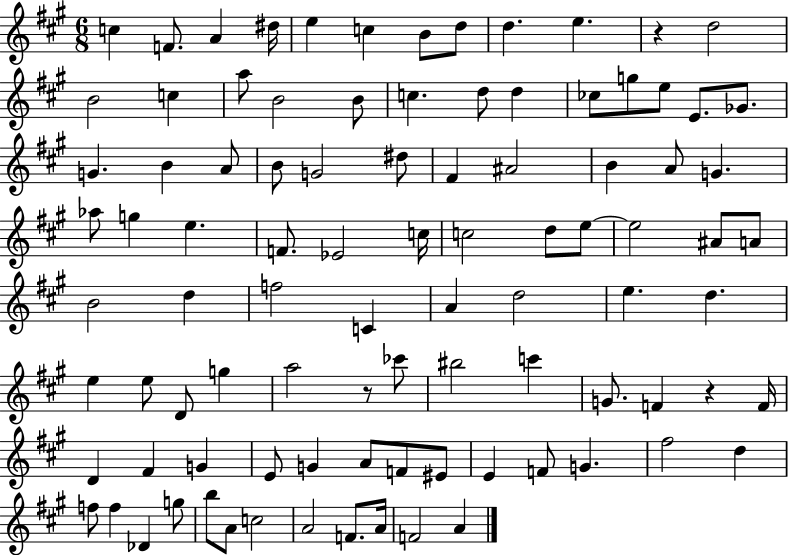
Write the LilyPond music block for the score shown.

{
  \clef treble
  \numericTimeSignature
  \time 6/8
  \key a \major
  c''4 f'8. a'4 dis''16 | e''4 c''4 b'8 d''8 | d''4. e''4. | r4 d''2 | \break b'2 c''4 | a''8 b'2 b'8 | c''4. d''8 d''4 | ces''8 g''8 e''8 e'8. ges'8. | \break g'4. b'4 a'8 | b'8 g'2 dis''8 | fis'4 ais'2 | b'4 a'8 g'4. | \break aes''8 g''4 e''4. | f'8. ees'2 c''16 | c''2 d''8 e''8~ | e''2 ais'8 a'8 | \break b'2 d''4 | f''2 c'4 | a'4 d''2 | e''4. d''4. | \break e''4 e''8 d'8 g''4 | a''2 r8 ces'''8 | bis''2 c'''4 | g'8. f'4 r4 f'16 | \break d'4 fis'4 g'4 | e'8 g'4 a'8 f'8 eis'8 | e'4 f'8 g'4. | fis''2 d''4 | \break f''8 f''4 des'4 g''8 | b''8 a'8 c''2 | a'2 f'8. a'16 | f'2 a'4 | \break \bar "|."
}